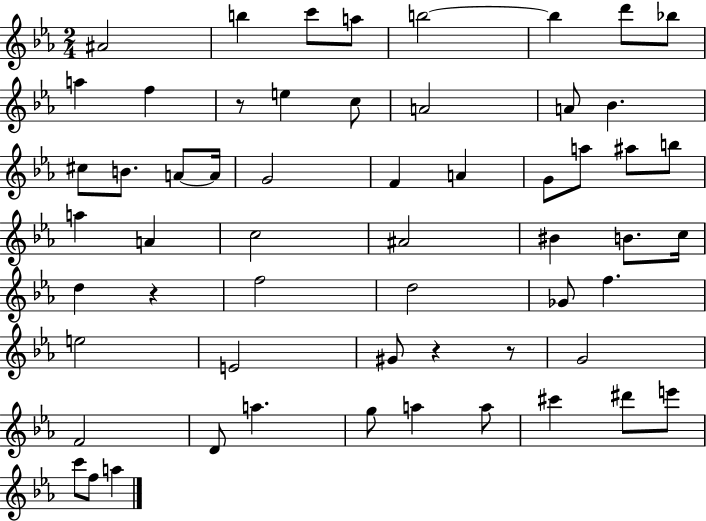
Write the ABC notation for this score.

X:1
T:
M:2/4
L:1/8
K:Eb
^A4 | =b2 c' =a | =b4- | =b2 d' _b |
=a2 f2 | z =e2 c | =A4 | =A B3 |
^c =B3/2 =A- =A/2 | G4 | F2 =A2 | G =a ^a =b |
=a2 =A2 | c4 | ^A4 | ^B2 =B3/2 c/2 |
d2 z2 | f4 | d4 | _G f3 |
=e4 | =E4 | ^G z2 z | G4 |
F4 | D =a3 | g =a2 =a | ^c'2 ^d' =e' |
c' f =a2 |]